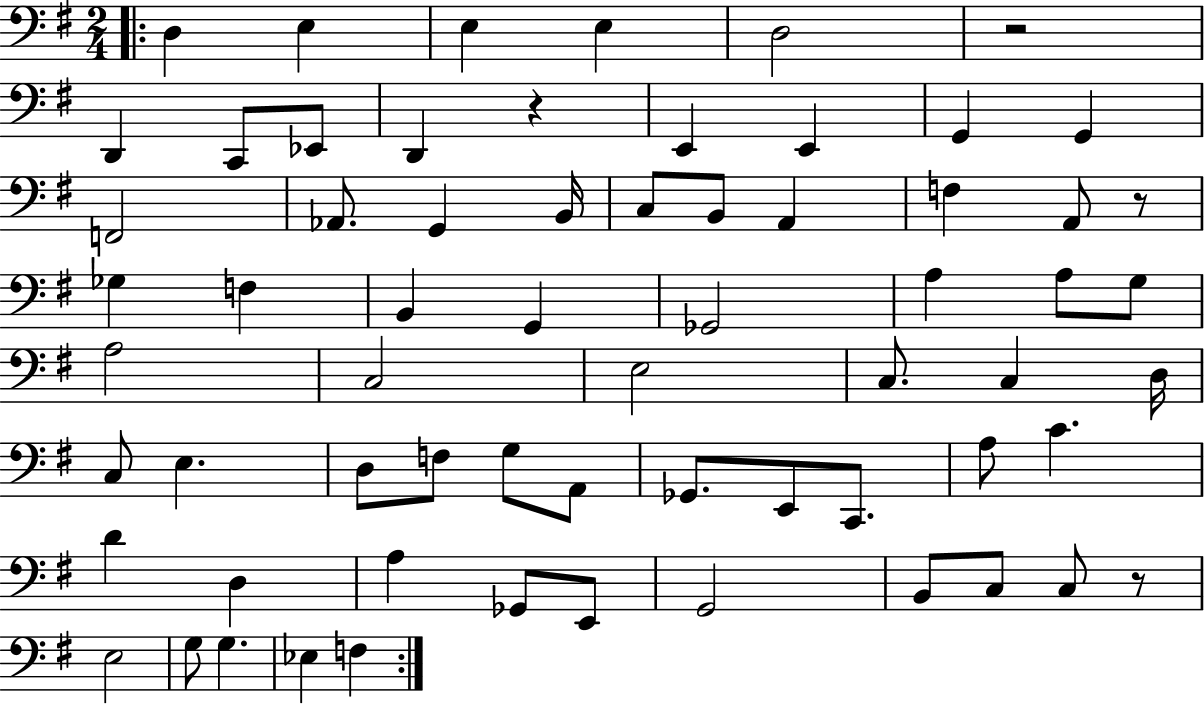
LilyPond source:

{
  \clef bass
  \numericTimeSignature
  \time 2/4
  \key g \major
  \repeat volta 2 { \bar ".|:" d4 e4 | e4 e4 | d2 | r2 | \break d,4 c,8 ees,8 | d,4 r4 | e,4 e,4 | g,4 g,4 | \break f,2 | aes,8. g,4 b,16 | c8 b,8 a,4 | f4 a,8 r8 | \break ges4 f4 | b,4 g,4 | ges,2 | a4 a8 g8 | \break a2 | c2 | e2 | c8. c4 d16 | \break c8 e4. | d8 f8 g8 a,8 | ges,8. e,8 c,8. | a8 c'4. | \break d'4 d4 | a4 ges,8 e,8 | g,2 | b,8 c8 c8 r8 | \break e2 | g8 g4. | ees4 f4 | }
}